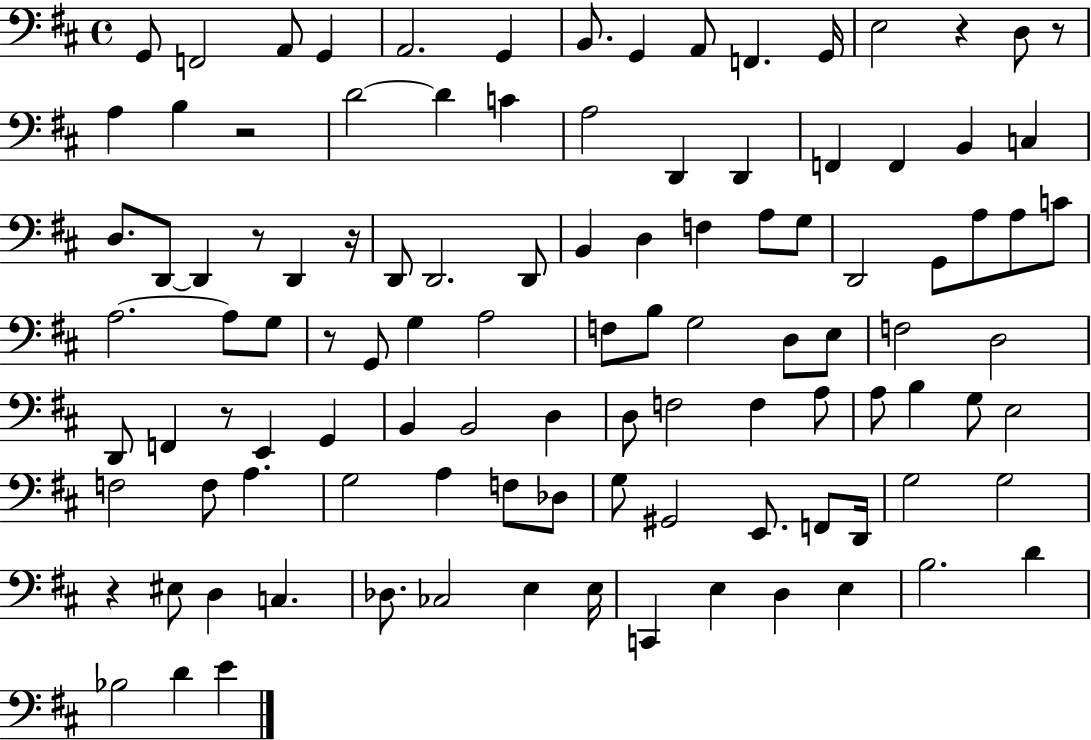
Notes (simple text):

G2/e F2/h A2/e G2/q A2/h. G2/q B2/e. G2/q A2/e F2/q. G2/s E3/h R/q D3/e R/e A3/q B3/q R/h D4/h D4/q C4/q A3/h D2/q D2/q F2/q F2/q B2/q C3/q D3/e. D2/e D2/q R/e D2/q R/s D2/e D2/h. D2/e B2/q D3/q F3/q A3/e G3/e D2/h G2/e A3/e A3/e C4/e A3/h. A3/e G3/e R/e G2/e G3/q A3/h F3/e B3/e G3/h D3/e E3/e F3/h D3/h D2/e F2/q R/e E2/q G2/q B2/q B2/h D3/q D3/e F3/h F3/q A3/e A3/e B3/q G3/e E3/h F3/h F3/e A3/q. G3/h A3/q F3/e Db3/e G3/e G#2/h E2/e. F2/e D2/s G3/h G3/h R/q E#3/e D3/q C3/q. Db3/e. Cb3/h E3/q E3/s C2/q E3/q D3/q E3/q B3/h. D4/q Bb3/h D4/q E4/q